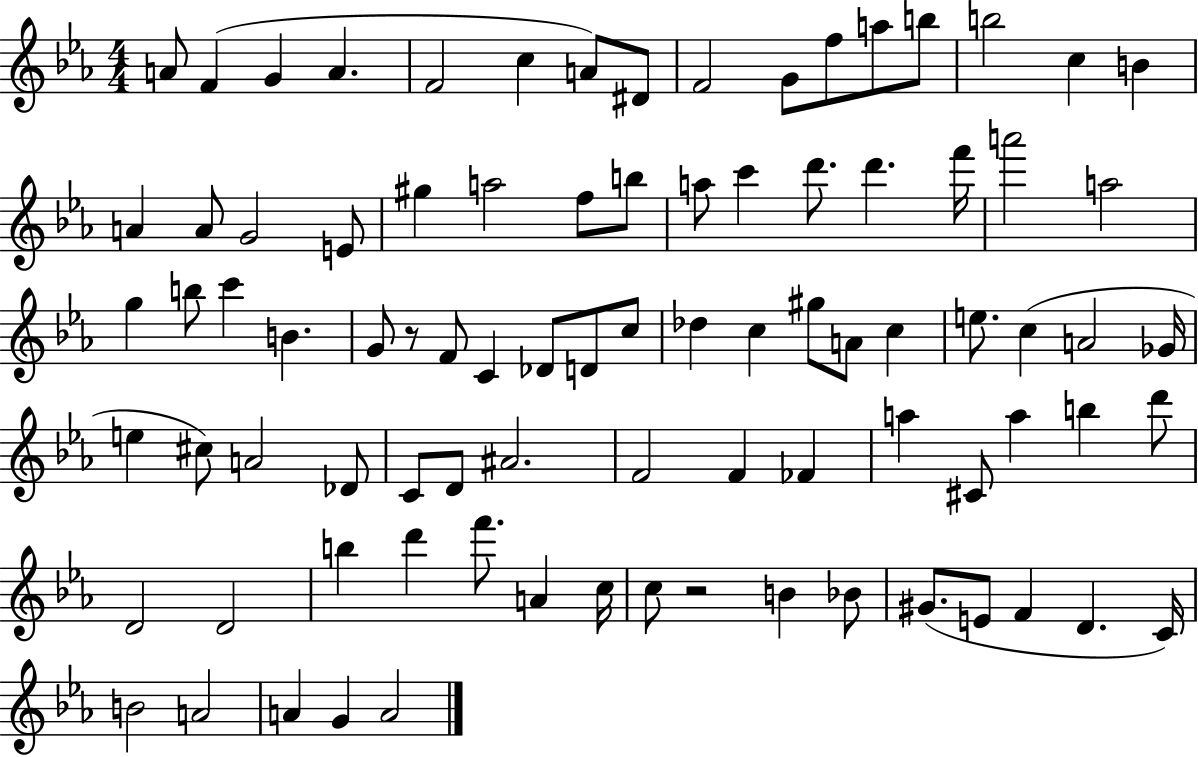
X:1
T:
M:4/4
L:1/8
K:Eb
=A (F2 G2 =A3 | F4 c2 =A) ^D | F4 G f =a =b | =b4 c2 =B2 |
=A2 =A G4 =E | ^g2 =a4 f =b | =a c'2 d'3/2 d'3 f'/2 | =a'4 =a4 |
g2 =b c'2 =B3 | G z F C2 _D =D c | _d2 c2 ^g =A c2 | =e3/2 (c2 =A4 _G/2 |
=e2 ^c) =A4 _D | C D ^A6 | F4 F2 _F2 | =a2 ^C =a2 =b2 d' |
D4 D4 | =b2 d'2 f'3/2 =A2 c/2 | c z4 =B2 _B | (^G3/2 =E F2 D3 C/2) |
=B4 =A4 | =A2 G2 =A4 |]